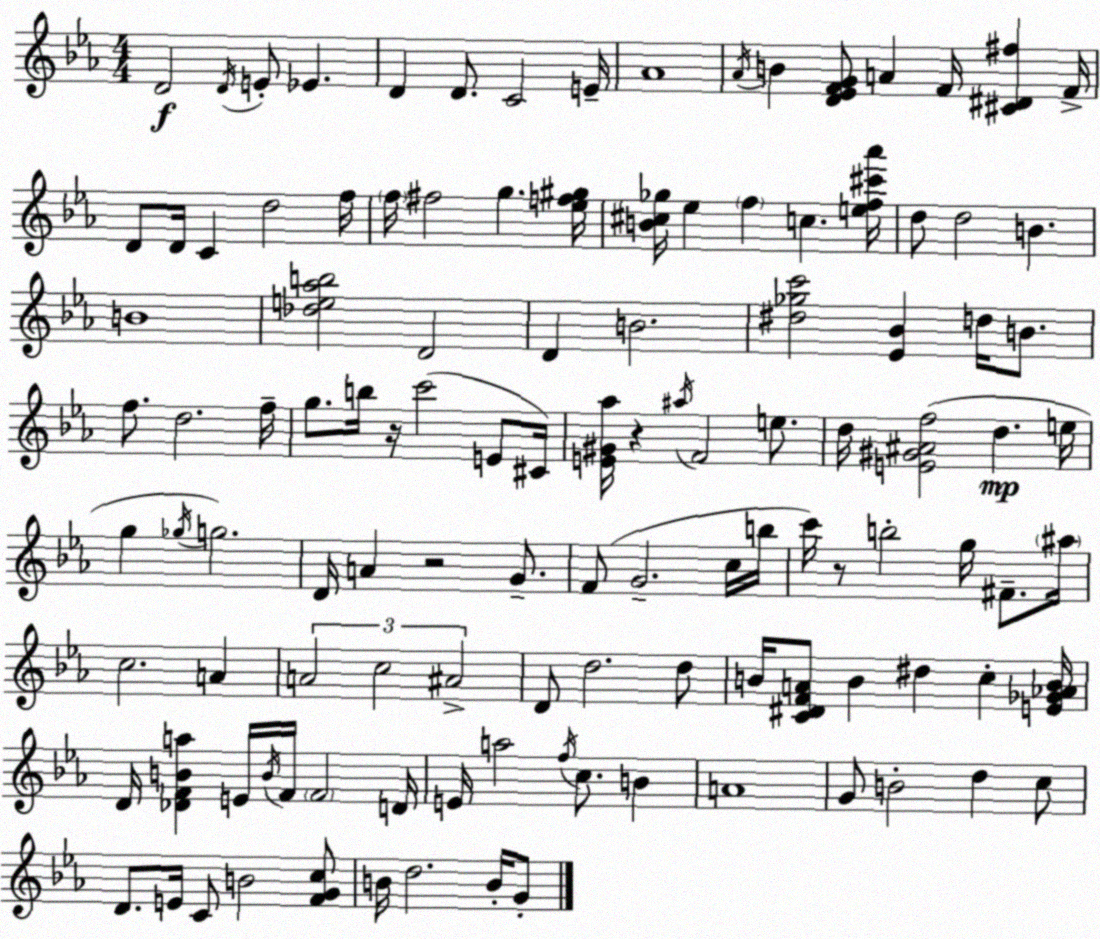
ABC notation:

X:1
T:
M:4/4
L:1/8
K:Cm
!f!D4 {/D/2} .=E _E3 | D2 D3/2 C4 !tenuto!=E/2 | A8 | {/A/2} =B2 [DEFG] =A2 F/2 [^C^D^f]2 !accent!=F/2 |
D D/2 C2 d4 f/2 | f/2 ^f4 g3 [e=f^g]/2 | [=B^c_g]/2 e2 f2 =c3 [=ef^c'a']/2 | d d4 =B3 |
=B8 | [_d=ea=b]4 =D4 | D2 =B6 | [^d_gc']4 [EB]2 =d/2 =B3/2 |
f3/2 d6 !tenuto!f/2 | g3/2 =b/2 z/2 (c'4 =E ^C/2) | [=E^Ga]/2 z2 {/^a/2} F4 =e3/2 | d/2 ([=E^G^Af]4 !mp!d3 =e/2 |
g2 {/_g/2} =g6) | D/2 =A2 z4 !tenuto!G3/2 | (F !tenuto!G6 c/2 =b/2 | c'/2) z .=b4 g/2 !tenuto!^F3/2 ^a/2 |
c6 =A2 | (3=A4 c4 !accent!^A4 | D d6 d | =B/2 [C^DF=A] =B2 ^d2 .c2 [=E_G_A=B]/2 |
D/2 [_DF=B=a]2 =E/2 {/=B/2} F/2 F4 =D/2 | =E/2 =a4 {/f/2} c3/2 =B2 | =A8 | G .=B4 d2 c |
D3/2 =E/2 C =B4 [FGc] | =B/2 d6 .=B/2 .G |]